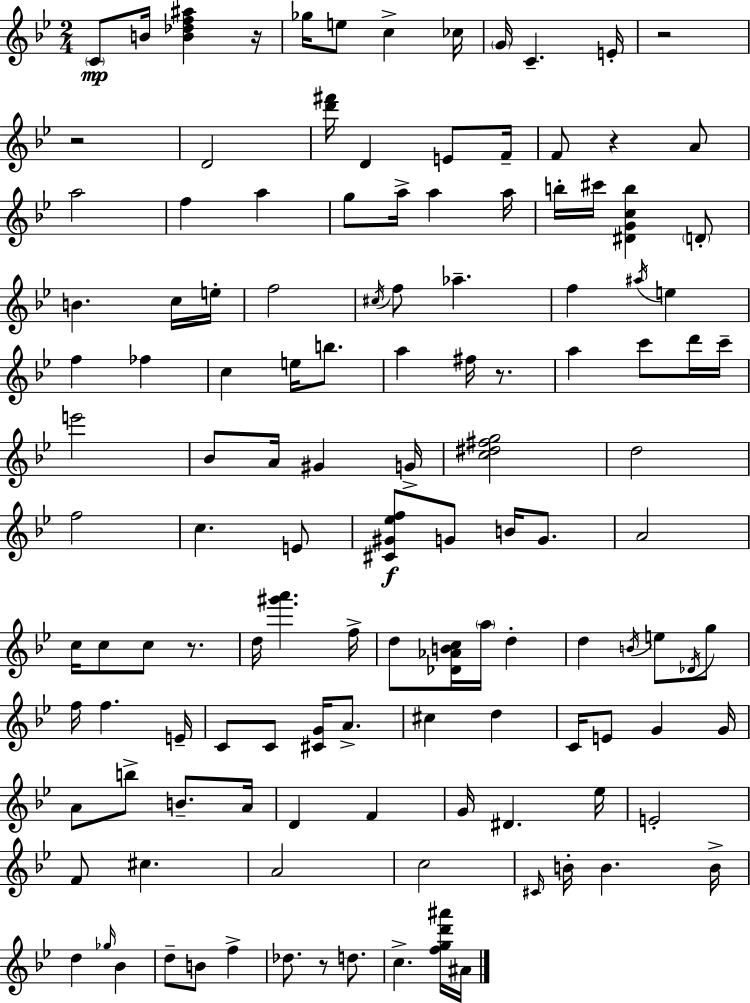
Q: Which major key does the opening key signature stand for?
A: Bb major